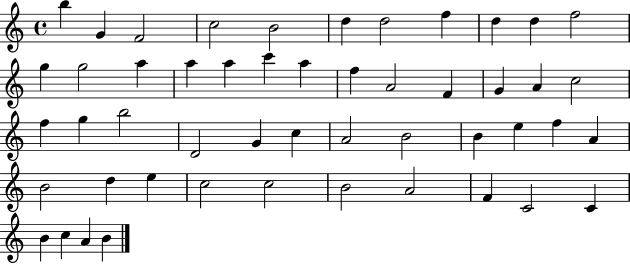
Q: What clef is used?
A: treble